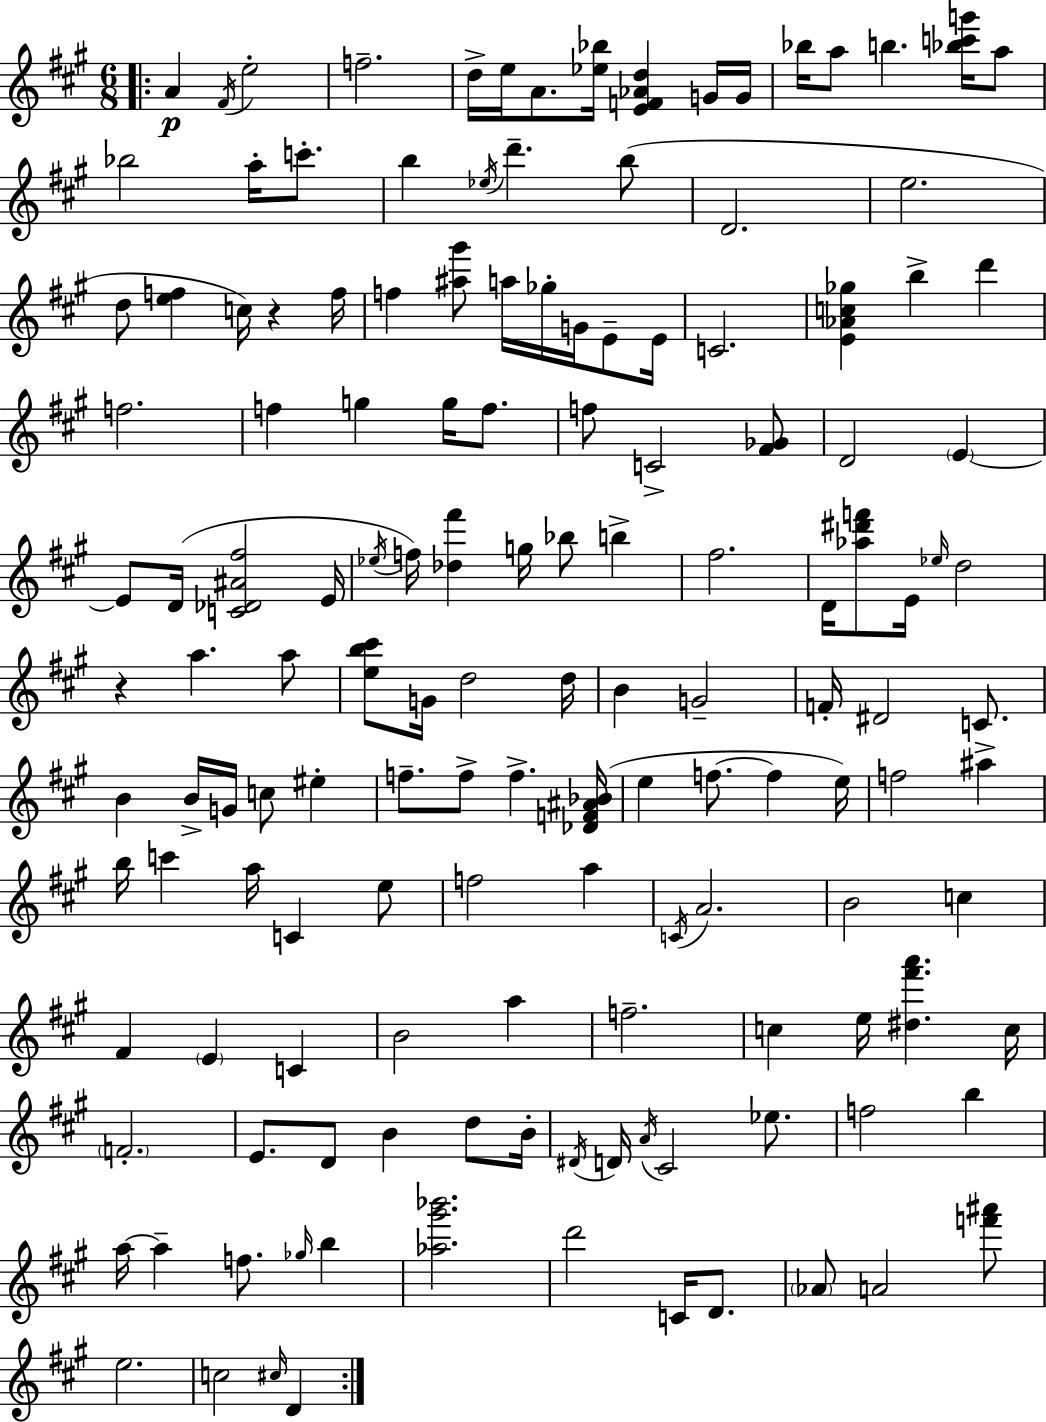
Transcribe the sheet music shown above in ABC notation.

X:1
T:
M:6/8
L:1/8
K:A
|: !p!A2 {/F/2} .e4 | !tenuto!=f6 | !accent!d/2 e/2 A3/2 [_e_b]/2 [=E=F_Ad]2 =G/2 =G/2 | _b/2 a =b3 [_b=c'=g']/2 a |
_b4 .a/2 .=c'3/2 | b2 {/_e/2} !tenuto!d'3 (b | D6 | e6 |
d [e=f]2 =c/2) z2 =f/2 | =f2 [^ag'] =a/2 ._g/2 =G/2 !tenuto!E E/2 | =C6 | [E_A=c_g]2 !accent!b2 d'2 |
=f6 | =f2 =g2 =g/2 =f3/2 | =f !accent!=C4 [^F_G] | D4 E2- |
E (D/2 [=C_D^Af]4 E/2 | {/_e/2} =f/2) [_d^f']2 =g/2 _b !accent!=b2 | f6 | D/2 [_a^d'=f'] E/2 {_e/2} =d4 |
z2 a3 a | [ebc'] =G/2 d4 d/2 | B2 !tenuto!=G4 | .=F/2 ^D4 =C3/2 |
B2 !accent!B/2 =G/2 =c .^e2 | !tenuto!=f3/2 !accent!=f !accent!=f3 ([_D=F^A_B]/2 | e2 =f3/2- =f2 e/2) | =f4 !accent!^a2 |
b/2 =c'2 a/2 =C2 e | =f4 a2 | {/=C/2} A6 | B4 =c2 |
F2 E2 =C2 | B4 a2 | !tenuto!=f6 | =c2 e/2 [^df'a']3 =c/2 |
.=F6 | E3/2 D B2 d .B/2 | {/^D/2} =D/2 {/A/2} C4 _e3/2 | =f4 b2 |
a/2- !tenuto!a2 =f3/2 {_g/2} b2 | [_ag'_b']6 | d'4 =C/2 D3/2 | _A =A4 [=f'^a'] |
e6 | =c4 {^c/2} D2 :|